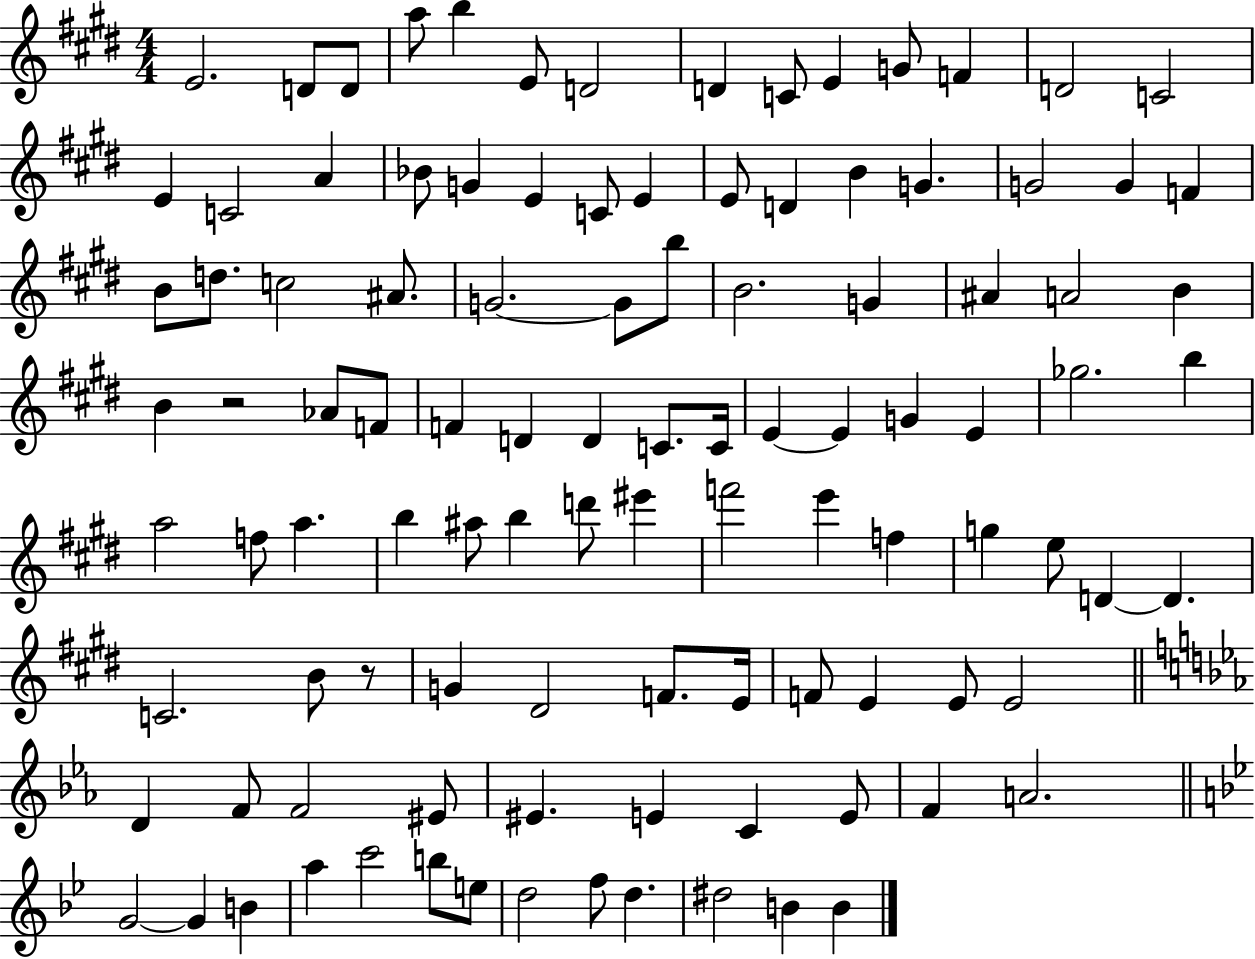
{
  \clef treble
  \numericTimeSignature
  \time 4/4
  \key e \major
  e'2. d'8 d'8 | a''8 b''4 e'8 d'2 | d'4 c'8 e'4 g'8 f'4 | d'2 c'2 | \break e'4 c'2 a'4 | bes'8 g'4 e'4 c'8 e'4 | e'8 d'4 b'4 g'4. | g'2 g'4 f'4 | \break b'8 d''8. c''2 ais'8. | g'2.~ g'8 b''8 | b'2. g'4 | ais'4 a'2 b'4 | \break b'4 r2 aes'8 f'8 | f'4 d'4 d'4 c'8. c'16 | e'4~ e'4 g'4 e'4 | ges''2. b''4 | \break a''2 f''8 a''4. | b''4 ais''8 b''4 d'''8 eis'''4 | f'''2 e'''4 f''4 | g''4 e''8 d'4~ d'4. | \break c'2. b'8 r8 | g'4 dis'2 f'8. e'16 | f'8 e'4 e'8 e'2 | \bar "||" \break \key ees \major d'4 f'8 f'2 eis'8 | eis'4. e'4 c'4 e'8 | f'4 a'2. | \bar "||" \break \key g \minor g'2~ g'4 b'4 | a''4 c'''2 b''8 e''8 | d''2 f''8 d''4. | dis''2 b'4 b'4 | \break \bar "|."
}